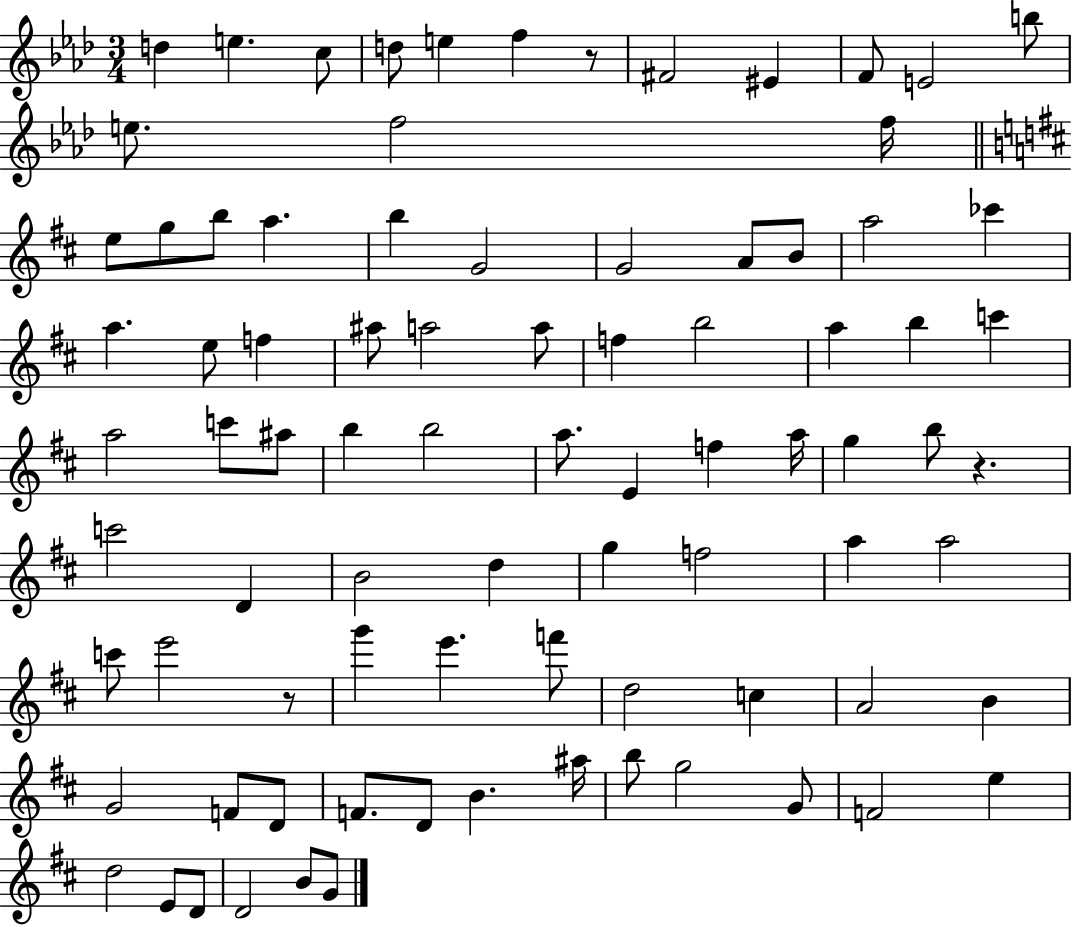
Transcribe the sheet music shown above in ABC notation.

X:1
T:
M:3/4
L:1/8
K:Ab
=d2 =e3 c | =d =e2 f2 z | ^F4 ^E2 | F =E4 =b |
=e3/2 f4 f/2 ||
K:D
e g b a3 | b2 G4 | G4 A B | a4 _c'2 |
a3 e =f2 | ^a =a4 =a | =f2 b4 | a2 b2 =c'2 |
a4 =c' ^a | b2 b4 | a3/2 E2 =f2 a/2 | g2 b z3 |
=c'4 D2 | B4 d2 | g2 =f4 | a2 a4 |
=c' e'4 z | g'2 e'3 =f' | d4 =c2 | A4 B2 |
G4 =F D | =F3/2 D B3 ^a/2 | b g4 G | =F4 e2 |
d4 E D | D4 B G |]